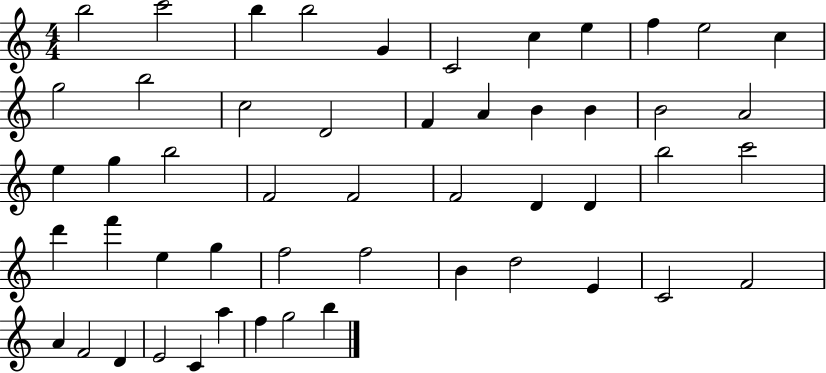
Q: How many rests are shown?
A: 0